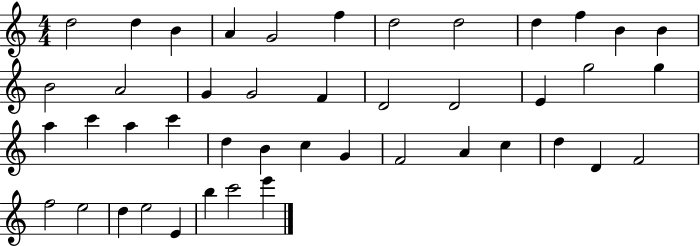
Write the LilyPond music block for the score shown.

{
  \clef treble
  \numericTimeSignature
  \time 4/4
  \key c \major
  d''2 d''4 b'4 | a'4 g'2 f''4 | d''2 d''2 | d''4 f''4 b'4 b'4 | \break b'2 a'2 | g'4 g'2 f'4 | d'2 d'2 | e'4 g''2 g''4 | \break a''4 c'''4 a''4 c'''4 | d''4 b'4 c''4 g'4 | f'2 a'4 c''4 | d''4 d'4 f'2 | \break f''2 e''2 | d''4 e''2 e'4 | b''4 c'''2 e'''4 | \bar "|."
}